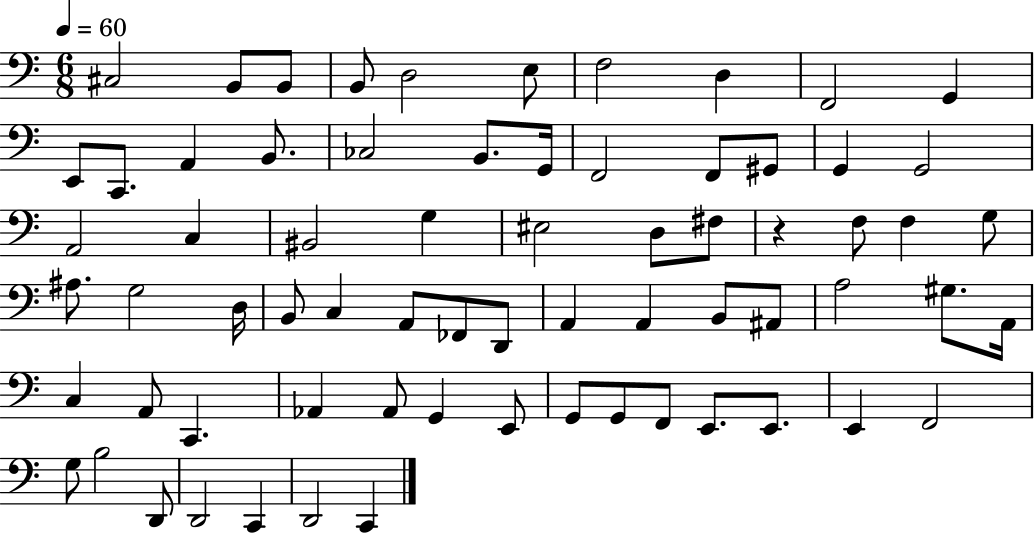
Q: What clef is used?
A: bass